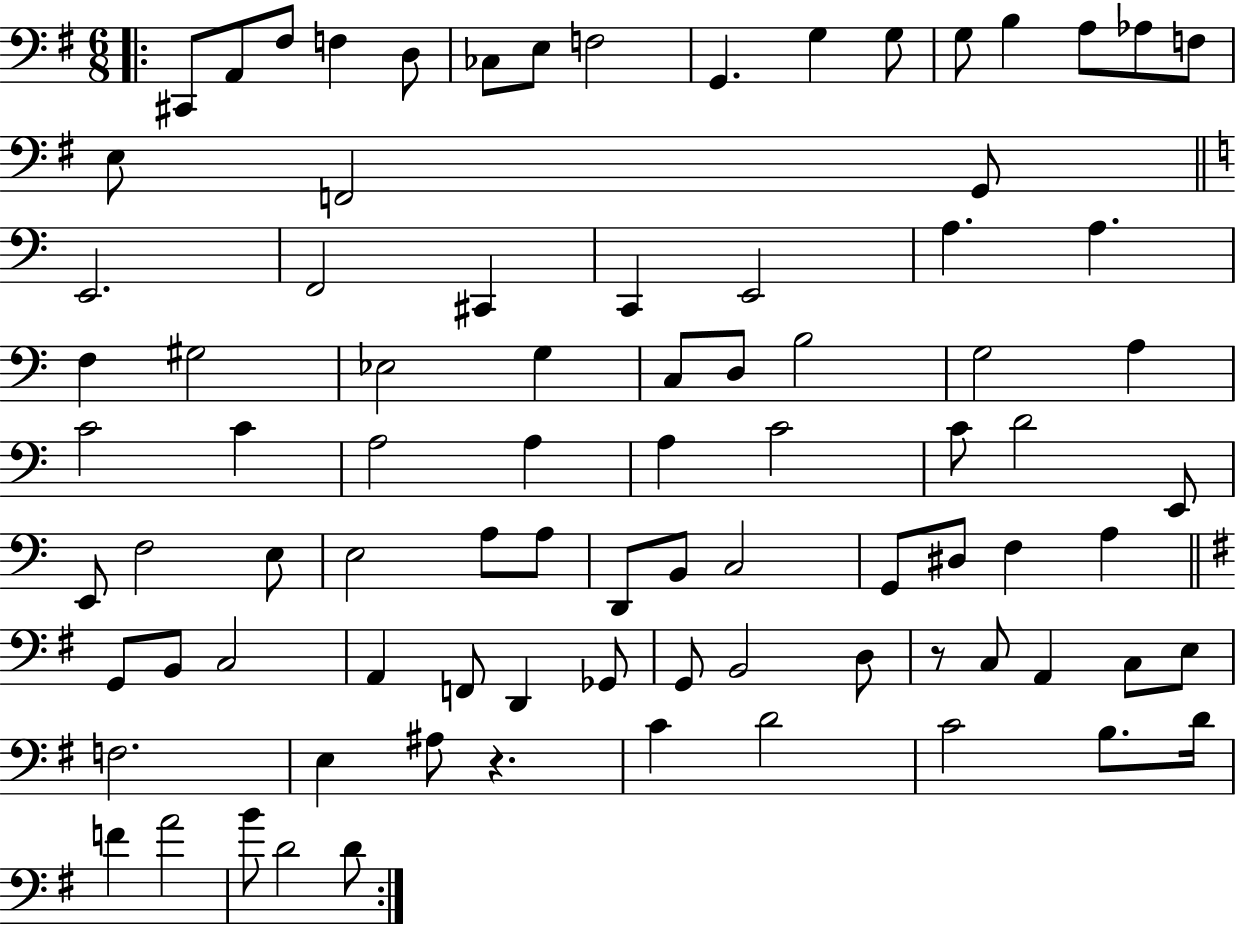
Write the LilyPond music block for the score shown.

{
  \clef bass
  \numericTimeSignature
  \time 6/8
  \key g \major
  \repeat volta 2 { \bar ".|:" cis,8 a,8 fis8 f4 d8 | ces8 e8 f2 | g,4. g4 g8 | g8 b4 a8 aes8 f8 | \break e8 f,2 g,8 | \bar "||" \break \key a \minor e,2. | f,2 cis,4 | c,4 e,2 | a4. a4. | \break f4 gis2 | ees2 g4 | c8 d8 b2 | g2 a4 | \break c'2 c'4 | a2 a4 | a4 c'2 | c'8 d'2 e,8 | \break e,8 f2 e8 | e2 a8 a8 | d,8 b,8 c2 | g,8 dis8 f4 a4 | \break \bar "||" \break \key g \major g,8 b,8 c2 | a,4 f,8 d,4 ges,8 | g,8 b,2 d8 | r8 c8 a,4 c8 e8 | \break f2. | e4 ais8 r4. | c'4 d'2 | c'2 b8. d'16 | \break f'4 a'2 | b'8 d'2 d'8 | }
}